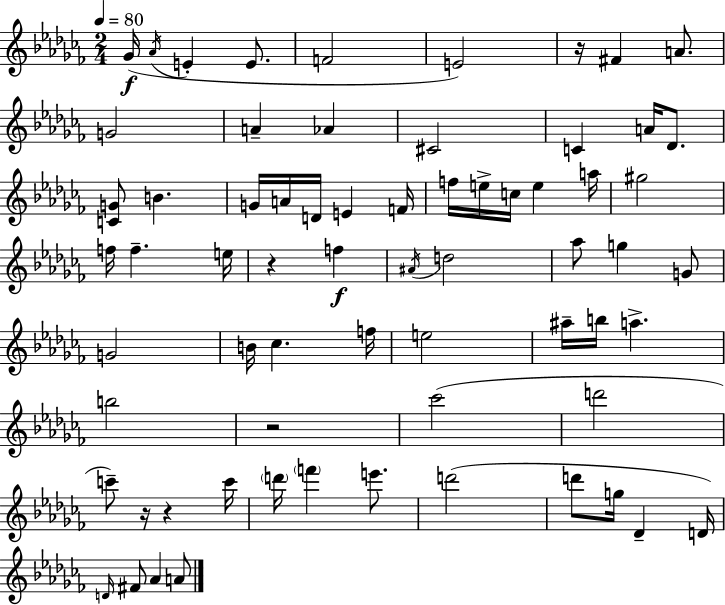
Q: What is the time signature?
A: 2/4